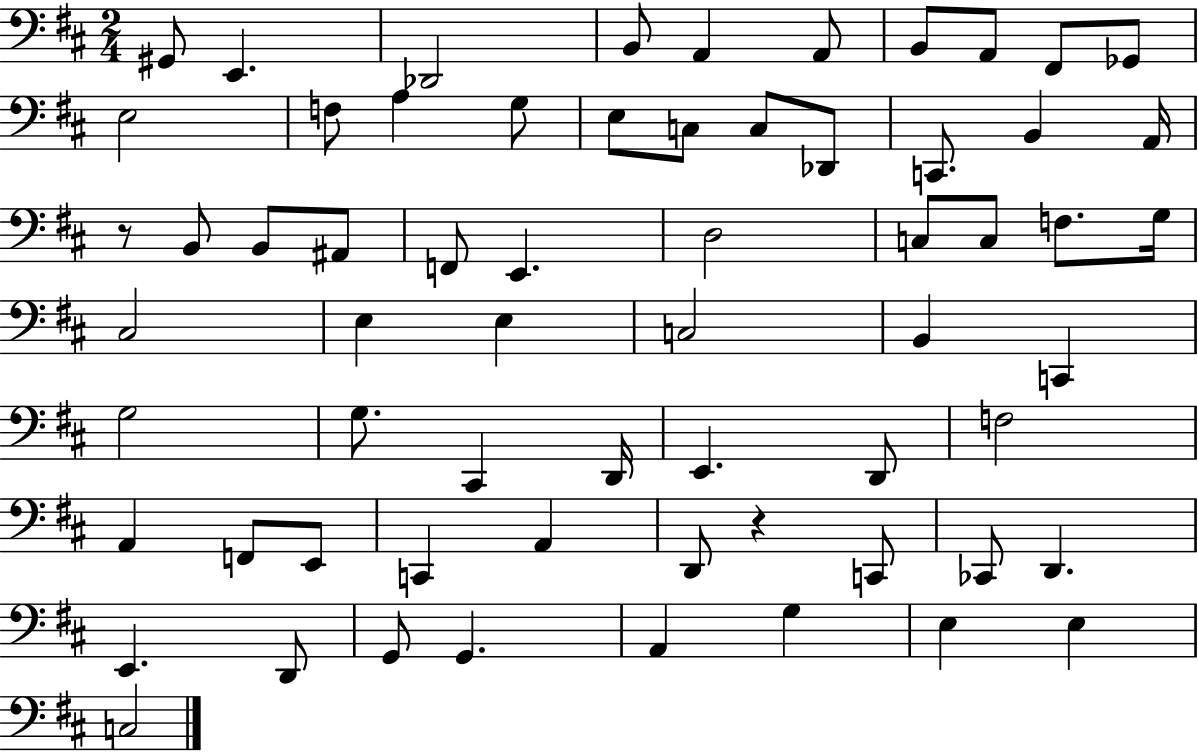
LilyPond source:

{
  \clef bass
  \numericTimeSignature
  \time 2/4
  \key d \major
  gis,8 e,4. | des,2 | b,8 a,4 a,8 | b,8 a,8 fis,8 ges,8 | \break e2 | f8 a4 g8 | e8 c8 c8 des,8 | c,8. b,4 a,16 | \break r8 b,8 b,8 ais,8 | f,8 e,4. | d2 | c8 c8 f8. g16 | \break cis2 | e4 e4 | c2 | b,4 c,4 | \break g2 | g8. cis,4 d,16 | e,4. d,8 | f2 | \break a,4 f,8 e,8 | c,4 a,4 | d,8 r4 c,8 | ces,8 d,4. | \break e,4. d,8 | g,8 g,4. | a,4 g4 | e4 e4 | \break c2 | \bar "|."
}